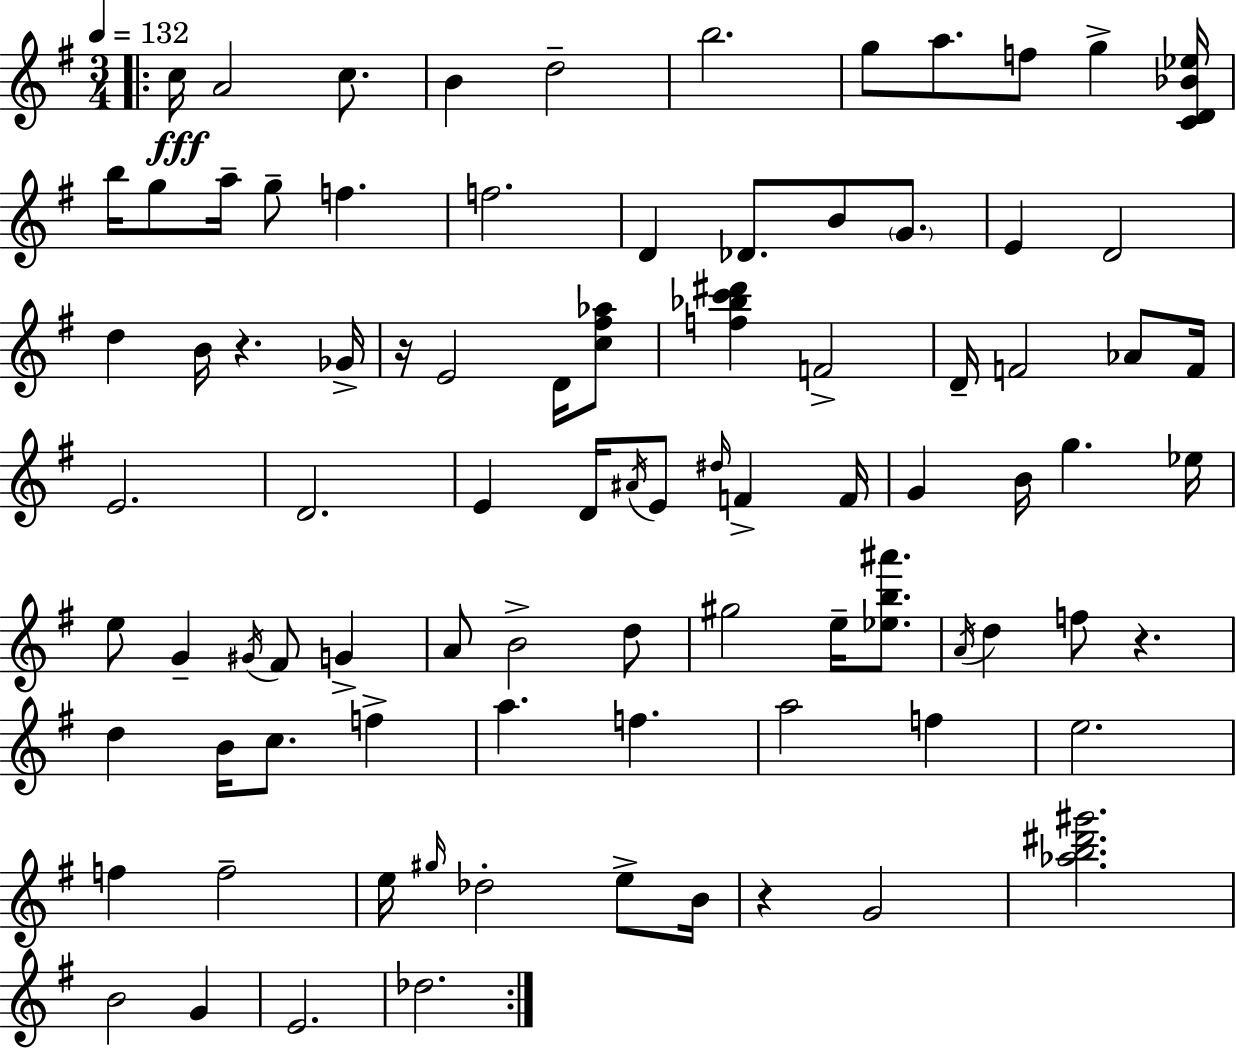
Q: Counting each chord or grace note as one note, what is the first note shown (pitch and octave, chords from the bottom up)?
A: C5